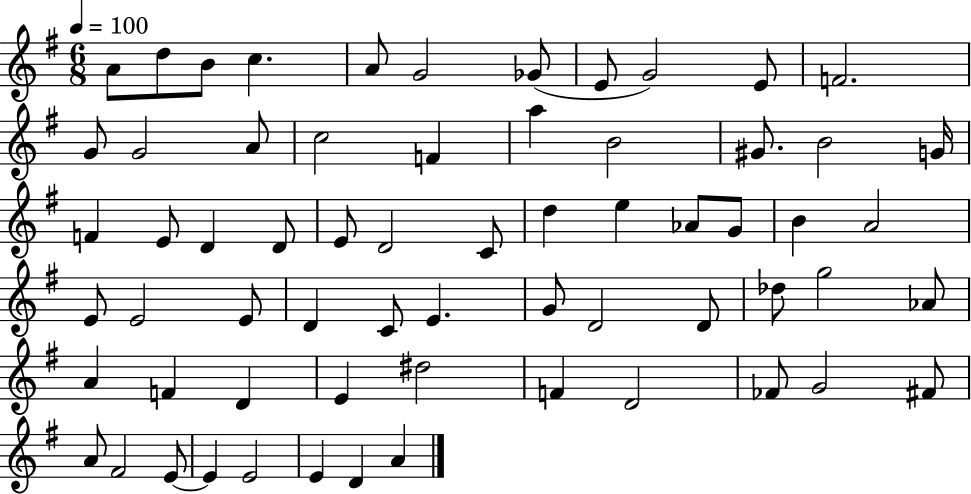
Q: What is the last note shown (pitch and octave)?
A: A4